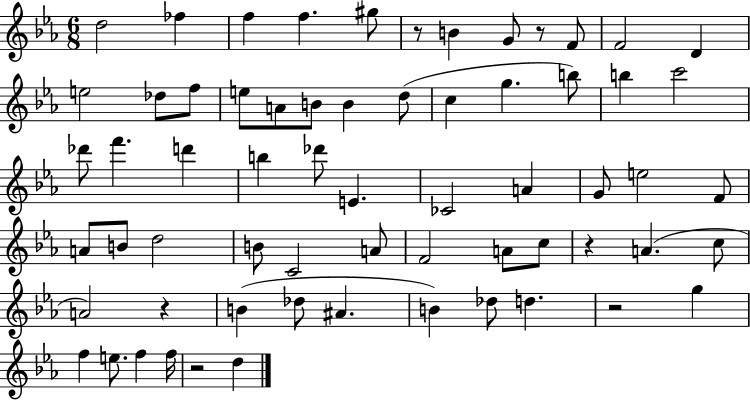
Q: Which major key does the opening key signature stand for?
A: Eb major